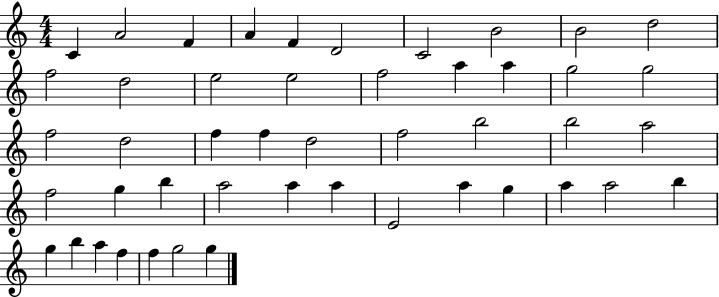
{
  \clef treble
  \numericTimeSignature
  \time 4/4
  \key c \major
  c'4 a'2 f'4 | a'4 f'4 d'2 | c'2 b'2 | b'2 d''2 | \break f''2 d''2 | e''2 e''2 | f''2 a''4 a''4 | g''2 g''2 | \break f''2 d''2 | f''4 f''4 d''2 | f''2 b''2 | b''2 a''2 | \break f''2 g''4 b''4 | a''2 a''4 a''4 | e'2 a''4 g''4 | a''4 a''2 b''4 | \break g''4 b''4 a''4 f''4 | f''4 g''2 g''4 | \bar "|."
}